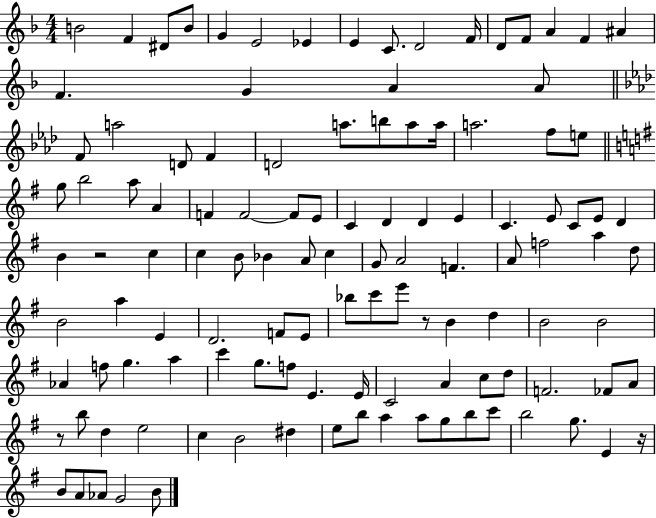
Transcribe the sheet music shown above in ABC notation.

X:1
T:
M:4/4
L:1/8
K:F
=B4 F2 ^D =B | G2 E4 _E2 | E2 C3/2 D4 F/2 | D F A2 F2 ^A2 |
F3 G2 A2 A ||
K:Ab
F =a4 =D F2 | =D4 =a3/2 =b =a =a/2 | =a6 f =e ||
K:G
g b4 a A2 | =F2 =F4- =F E | C2 D2 D2 E2 | C3 E C E D2 |
B2 z4 c2 | c2 B _B2 A c2 | G A4 =F3 | A =f4 a2 d |
B4 a2 E2 | D6 =F E | _b c' e' z =B2 d2 | B4 B4 |
_A2 =f g3 =a2 | c'2 g3/2 =f E3 E/2 | C4 A2 c d | =F6 _F A |
z b d2 e4 | c2 B4 ^d2 | e b a2 a g b c' | b4 g3/2 E2 z/2 |
B A _A G4 B |]